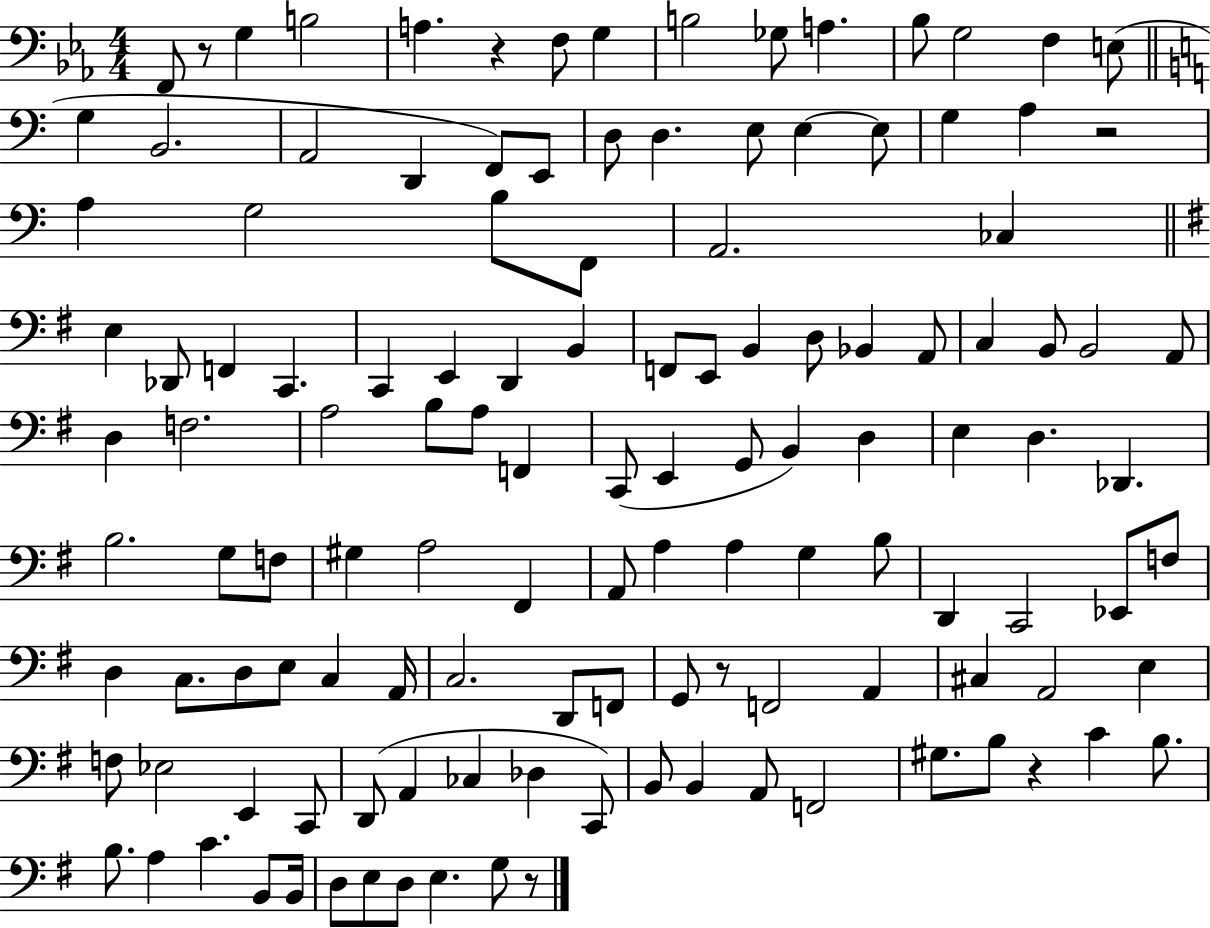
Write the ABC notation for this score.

X:1
T:
M:4/4
L:1/8
K:Eb clef=bass
F,, z G,2 =B,4 | =A,3 z2 F, G,2 | =B,4 _G, =A,3 | B, G,4 F,2 (=E, ||
K:C clef=bass
G,2 B,,6 | A,,4 D,,2 F,,) E,, | D, D,3 E, E,2- E, | G,2 A,2 z4 |
A,2 G,4 B, F,, | A,,6 _C,2 ||
K:Em clef=bass
E,2 _D,, =F,,2 C,,3 | C,,2 E,,2 D,,2 B,,2 | =F,, E,, B,,2 D, _B,,2 A,, | C,2 B,, B,,4 A,, |
D,2 =F,6 | A,4 B, A, =F,,2 | (C,, E,,2 G,, B,,2) D,2 | E,2 D,3 _D,,3 |
B,6 G, =F, | ^G,2 A,4 F,,2 | A,, A,2 A,2 G,2 B, | D,,2 C,,4 _E,, =F, |
D,2 C,3/2 D, E, C,2 A,,/2 | C,6 D,, =F,, | G,, z =F,,4 A,,2 | ^C,2 A,,4 E,2 |
=F, _E,4 =E,,2 C,, | (D,, A,,2 _C,2 _D,2 =C,,) | B,, B,,2 A,, =F,,4 | ^G,3/2 B, z2 C2 B,3/2 |
B,3/2 A,2 C3 B,, B,,/2 | D, E, D, E,3 G, z |]